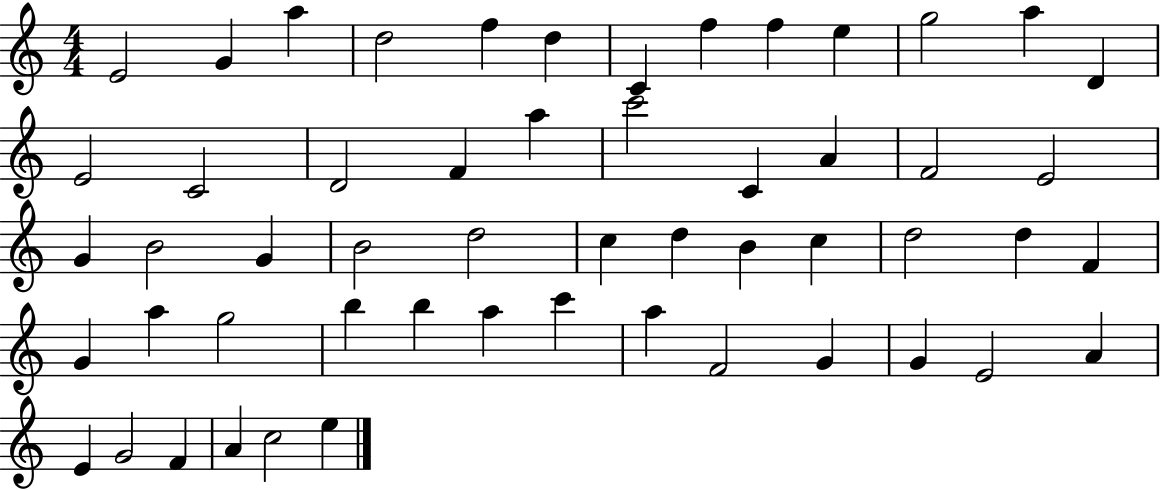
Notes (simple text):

E4/h G4/q A5/q D5/h F5/q D5/q C4/q F5/q F5/q E5/q G5/h A5/q D4/q E4/h C4/h D4/h F4/q A5/q C6/h C4/q A4/q F4/h E4/h G4/q B4/h G4/q B4/h D5/h C5/q D5/q B4/q C5/q D5/h D5/q F4/q G4/q A5/q G5/h B5/q B5/q A5/q C6/q A5/q F4/h G4/q G4/q E4/h A4/q E4/q G4/h F4/q A4/q C5/h E5/q